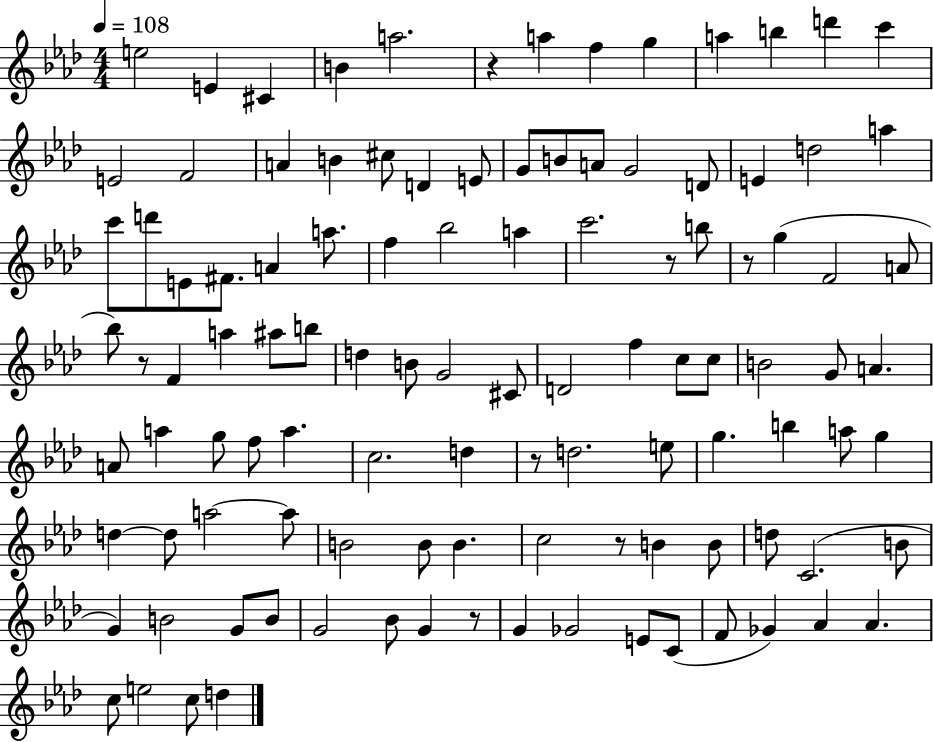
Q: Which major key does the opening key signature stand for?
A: Ab major